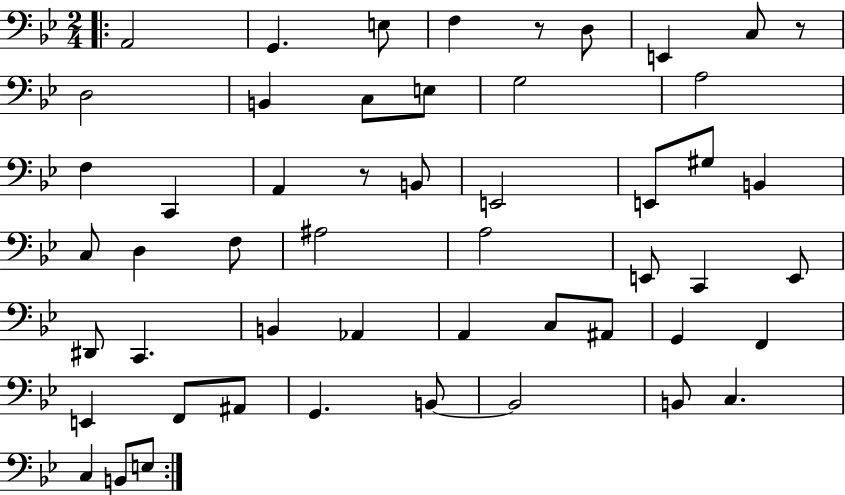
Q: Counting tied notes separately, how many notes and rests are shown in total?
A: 52